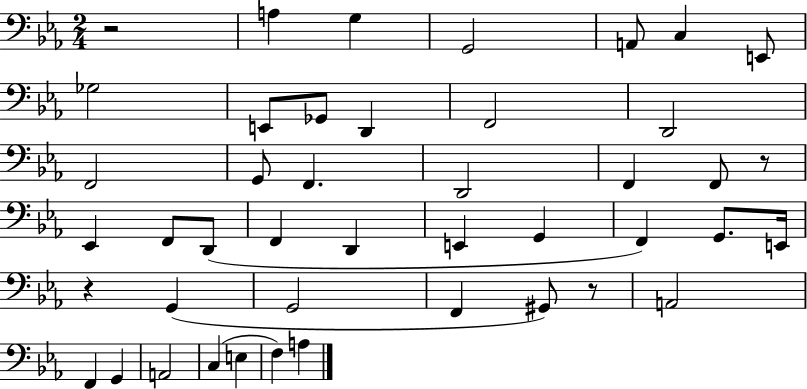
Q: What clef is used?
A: bass